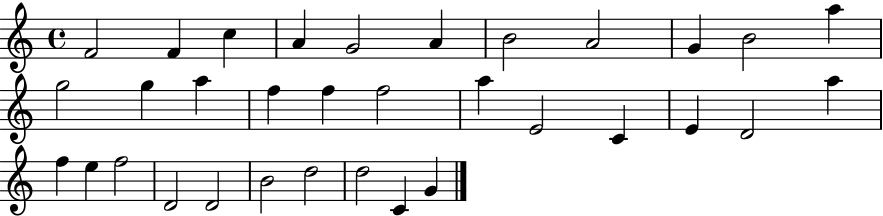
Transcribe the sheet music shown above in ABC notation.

X:1
T:
M:C
L:1/8
K:C
F4 F2 c2 | A2 G4 A2 | B4 A4 | G2 B4 a2 |
g4 g2 a2 | f2 f2 f4 | a2 E4 C2 | E2 D4 a2 |
f2 e2 f4 | D4 D4 | B4 d4 | d4 C2 G2 |]